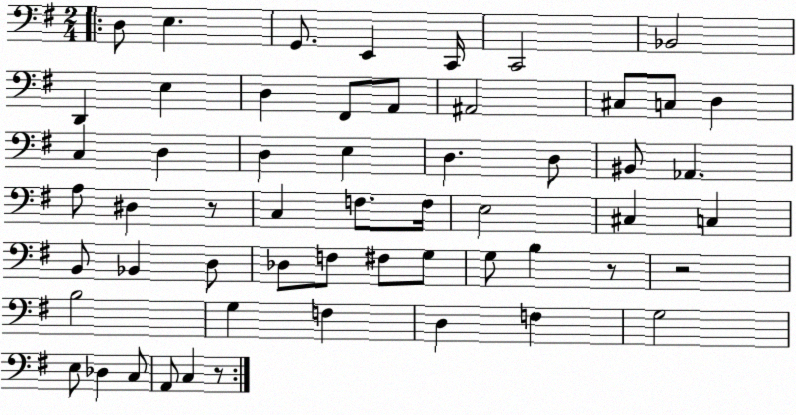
X:1
T:
M:2/4
L:1/8
K:G clef=bass
|: D, E,3 | G,,3/2 E,,2 C,,/2 | C,,4 | _B,,4 |
D,,2 E,2 | D,2 F,, A,, | ^A,,4 | ^C, =C, D,2 |
C,2 D,2 | D,2 E,2 | D,3 D, | ^B,, _A,,3 |
A, ^D,2 z | C,2 =F,3/2 =F,/2 | E,4 | ^C,2 =C,2 |
B,, _B,,2 D, | _D, =F, ^F, G, | G, B,2 z | z4 |
B,4 | G,2 =F,2 | D,2 =F,2 | G,4 |
E, _D,2 C, | A,, C,2 z :|